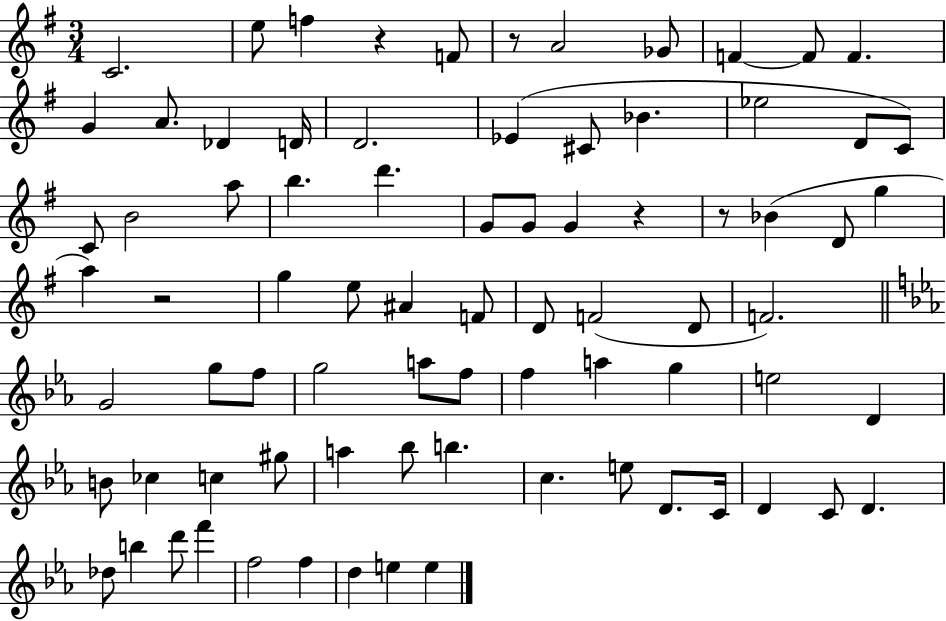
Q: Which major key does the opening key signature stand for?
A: G major